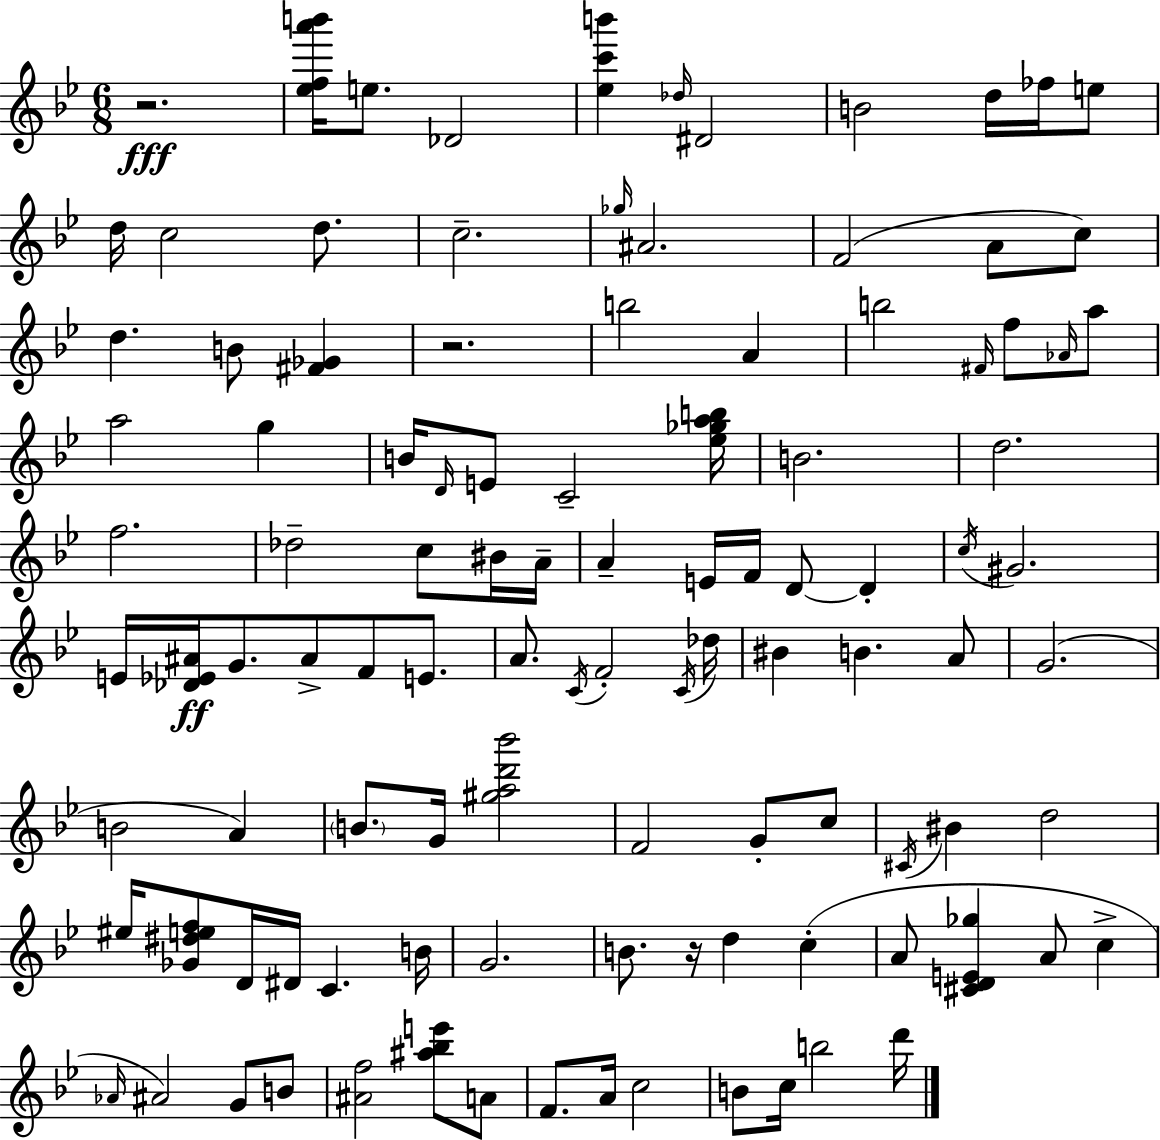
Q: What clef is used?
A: treble